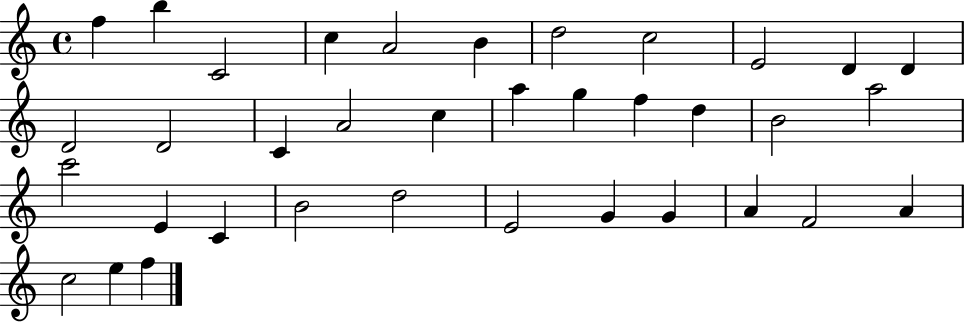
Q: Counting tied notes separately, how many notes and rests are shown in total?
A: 36